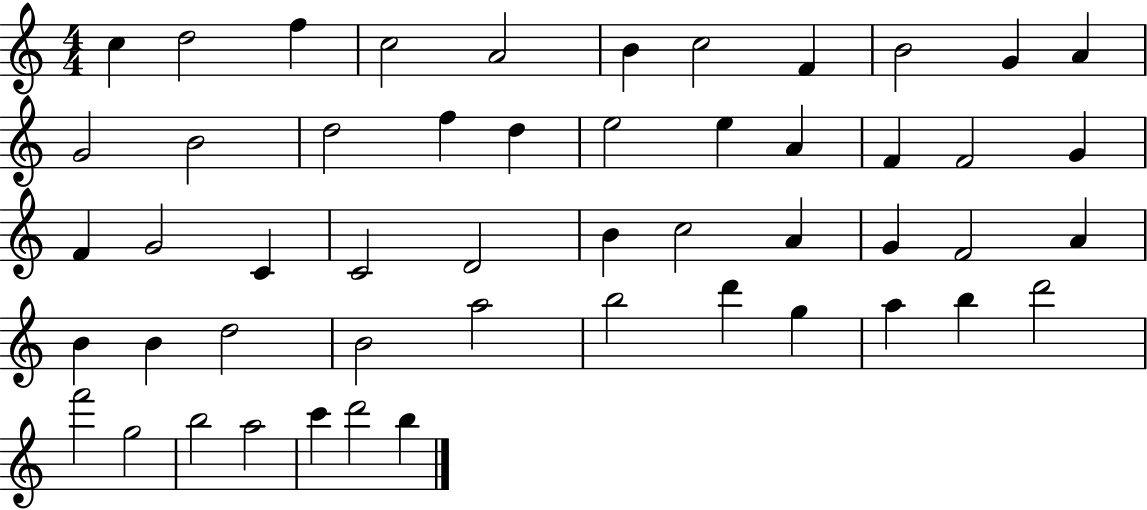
X:1
T:
M:4/4
L:1/8
K:C
c2 d4 f2 | c4 A4 | B2 c4 F2 | B4 G2 A2 |
G4 B4 | d4 f2 d2 | e4 e2 A2 | F2 F4 G2 |
F2 G4 C2 | C4 D4 | B2 c4 A2 | G2 F4 A2 |
B2 B2 d4 | B4 a4 | b4 d'2 g2 | a2 b2 d'4 |
f'4 g4 | b4 a4 | c'2 d'4 b2 |]